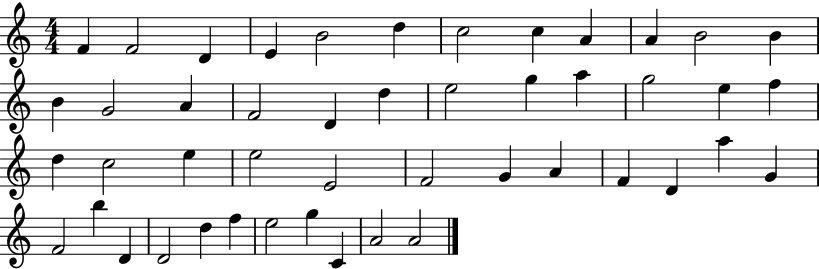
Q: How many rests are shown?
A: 0